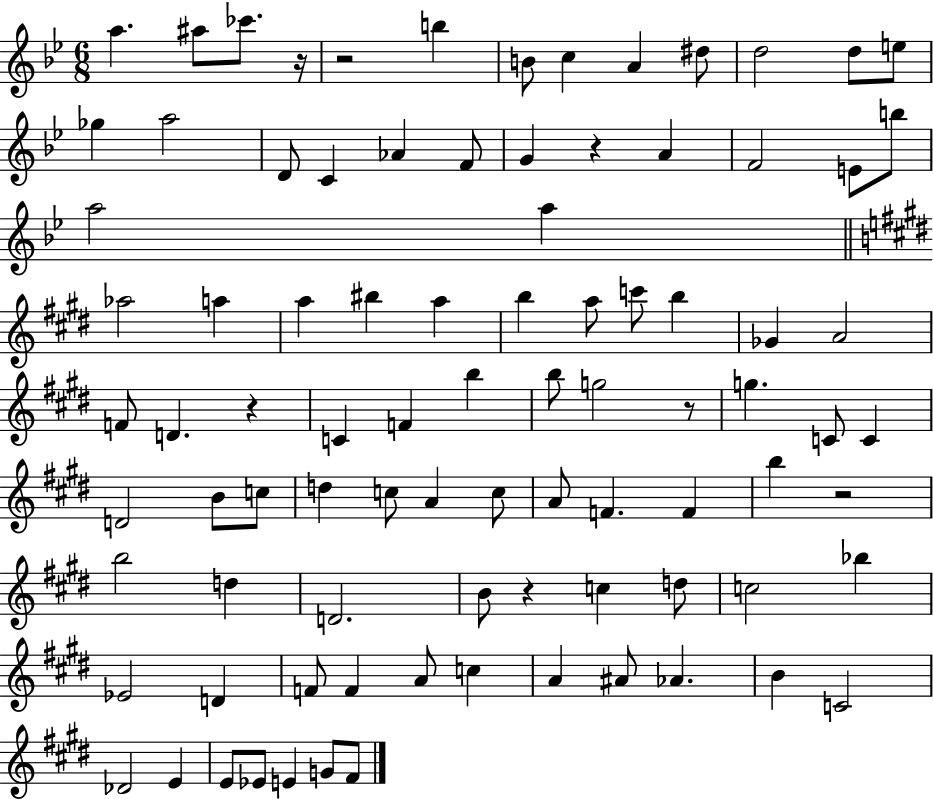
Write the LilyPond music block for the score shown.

{
  \clef treble
  \numericTimeSignature
  \time 6/8
  \key bes \major
  a''4. ais''8 ces'''8. r16 | r2 b''4 | b'8 c''4 a'4 dis''8 | d''2 d''8 e''8 | \break ges''4 a''2 | d'8 c'4 aes'4 f'8 | g'4 r4 a'4 | f'2 e'8 b''8 | \break a''2 a''4 | \bar "||" \break \key e \major aes''2 a''4 | a''4 bis''4 a''4 | b''4 a''8 c'''8 b''4 | ges'4 a'2 | \break f'8 d'4. r4 | c'4 f'4 b''4 | b''8 g''2 r8 | g''4. c'8 c'4 | \break d'2 b'8 c''8 | d''4 c''8 a'4 c''8 | a'8 f'4. f'4 | b''4 r2 | \break b''2 d''4 | d'2. | b'8 r4 c''4 d''8 | c''2 bes''4 | \break ees'2 d'4 | f'8 f'4 a'8 c''4 | a'4 ais'8 aes'4. | b'4 c'2 | \break des'2 e'4 | e'8 ees'8 e'4 g'8 fis'8 | \bar "|."
}